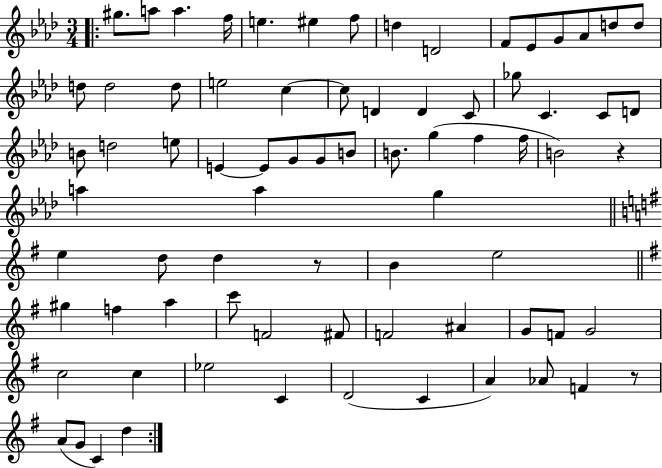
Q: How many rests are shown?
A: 3